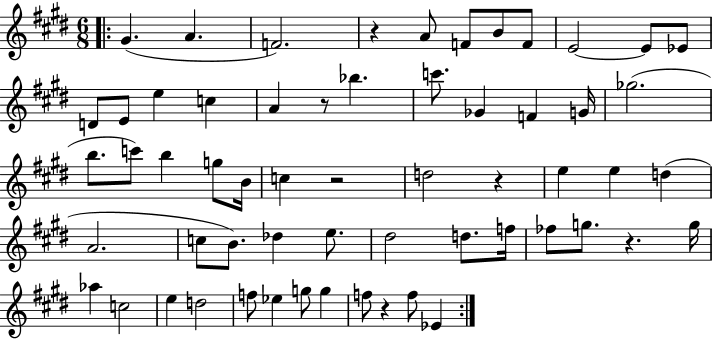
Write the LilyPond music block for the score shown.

{
  \clef treble
  \numericTimeSignature
  \time 6/8
  \key e \major
  \repeat volta 2 { \bar ".|:" gis'4.( a'4. | f'2.) | r4 a'8 f'8 b'8 f'8 | e'2~ e'8 ees'8 | \break d'8 e'8 e''4 c''4 | a'4 r8 bes''4. | c'''8. ges'4 f'4 g'16 | ges''2.( | \break b''8. c'''8) b''4 g''8 b'16 | c''4 r2 | d''2 r4 | e''4 e''4 d''4( | \break a'2. | c''8 b'8.) des''4 e''8. | dis''2 d''8. f''16 | fes''8 g''8. r4. g''16 | \break aes''4 c''2 | e''4 d''2 | f''8 ees''4 g''8 g''4 | f''8 r4 f''8 ees'4 | \break }
}